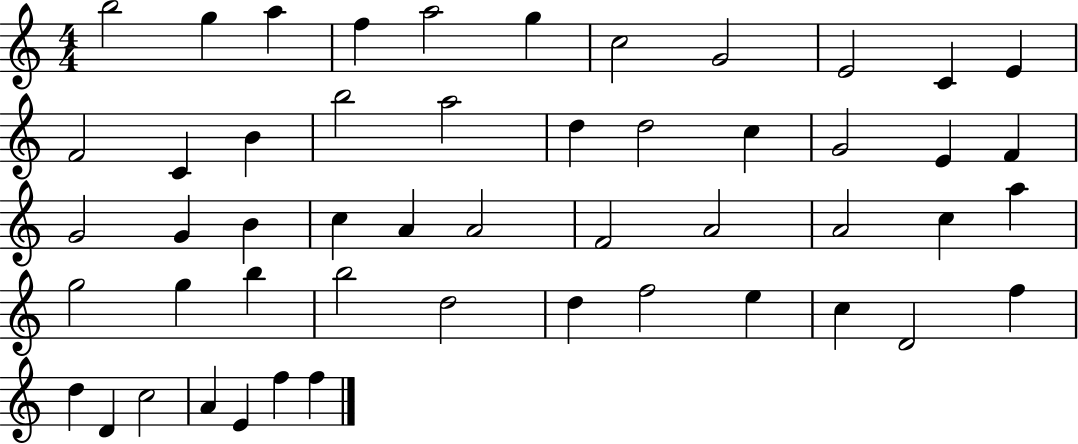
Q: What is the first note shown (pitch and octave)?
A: B5